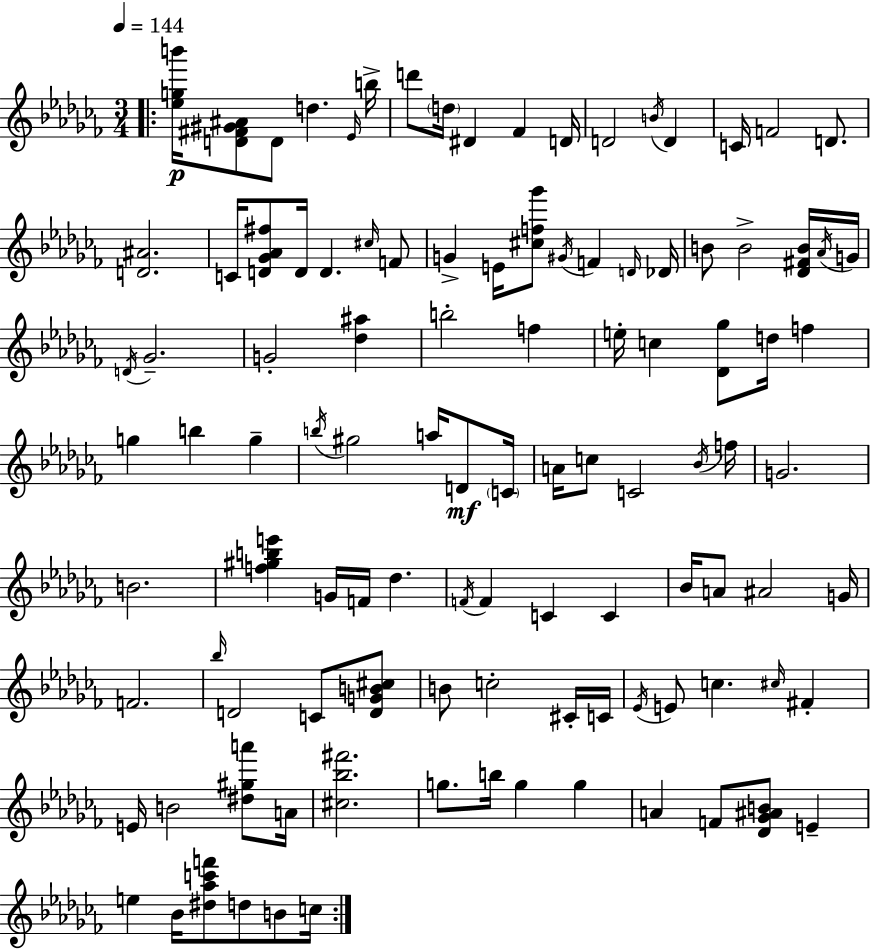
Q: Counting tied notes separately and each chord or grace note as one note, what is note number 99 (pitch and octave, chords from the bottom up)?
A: F4